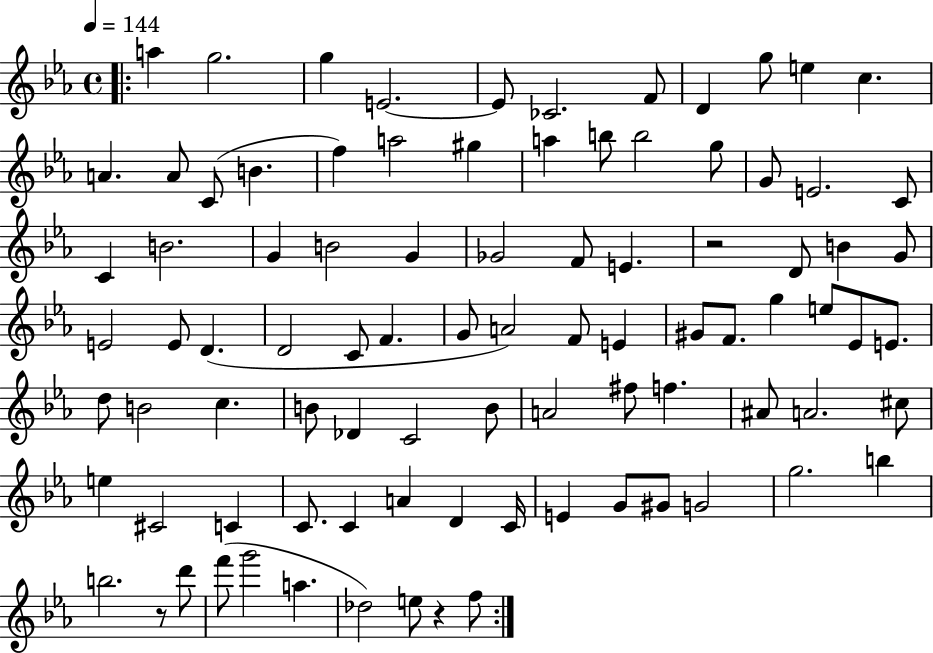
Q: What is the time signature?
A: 4/4